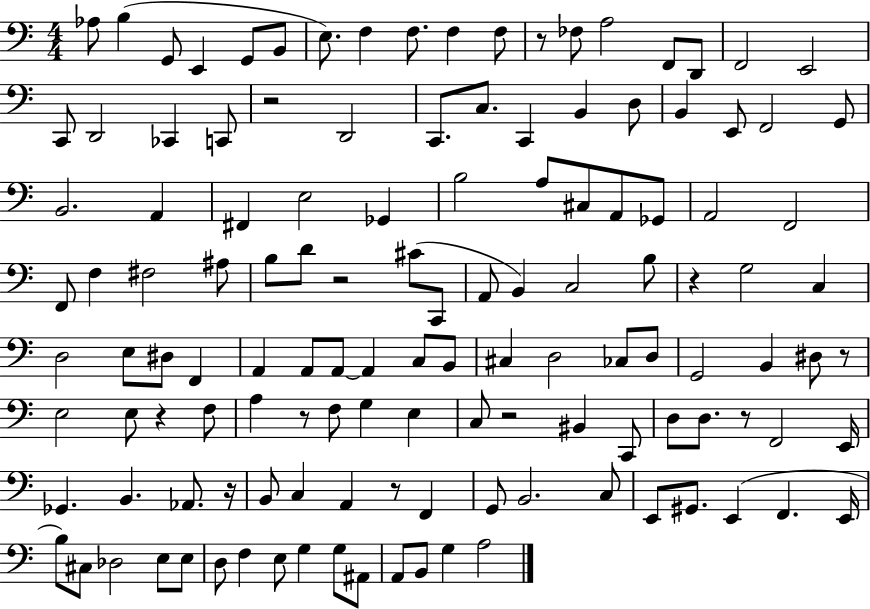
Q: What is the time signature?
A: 4/4